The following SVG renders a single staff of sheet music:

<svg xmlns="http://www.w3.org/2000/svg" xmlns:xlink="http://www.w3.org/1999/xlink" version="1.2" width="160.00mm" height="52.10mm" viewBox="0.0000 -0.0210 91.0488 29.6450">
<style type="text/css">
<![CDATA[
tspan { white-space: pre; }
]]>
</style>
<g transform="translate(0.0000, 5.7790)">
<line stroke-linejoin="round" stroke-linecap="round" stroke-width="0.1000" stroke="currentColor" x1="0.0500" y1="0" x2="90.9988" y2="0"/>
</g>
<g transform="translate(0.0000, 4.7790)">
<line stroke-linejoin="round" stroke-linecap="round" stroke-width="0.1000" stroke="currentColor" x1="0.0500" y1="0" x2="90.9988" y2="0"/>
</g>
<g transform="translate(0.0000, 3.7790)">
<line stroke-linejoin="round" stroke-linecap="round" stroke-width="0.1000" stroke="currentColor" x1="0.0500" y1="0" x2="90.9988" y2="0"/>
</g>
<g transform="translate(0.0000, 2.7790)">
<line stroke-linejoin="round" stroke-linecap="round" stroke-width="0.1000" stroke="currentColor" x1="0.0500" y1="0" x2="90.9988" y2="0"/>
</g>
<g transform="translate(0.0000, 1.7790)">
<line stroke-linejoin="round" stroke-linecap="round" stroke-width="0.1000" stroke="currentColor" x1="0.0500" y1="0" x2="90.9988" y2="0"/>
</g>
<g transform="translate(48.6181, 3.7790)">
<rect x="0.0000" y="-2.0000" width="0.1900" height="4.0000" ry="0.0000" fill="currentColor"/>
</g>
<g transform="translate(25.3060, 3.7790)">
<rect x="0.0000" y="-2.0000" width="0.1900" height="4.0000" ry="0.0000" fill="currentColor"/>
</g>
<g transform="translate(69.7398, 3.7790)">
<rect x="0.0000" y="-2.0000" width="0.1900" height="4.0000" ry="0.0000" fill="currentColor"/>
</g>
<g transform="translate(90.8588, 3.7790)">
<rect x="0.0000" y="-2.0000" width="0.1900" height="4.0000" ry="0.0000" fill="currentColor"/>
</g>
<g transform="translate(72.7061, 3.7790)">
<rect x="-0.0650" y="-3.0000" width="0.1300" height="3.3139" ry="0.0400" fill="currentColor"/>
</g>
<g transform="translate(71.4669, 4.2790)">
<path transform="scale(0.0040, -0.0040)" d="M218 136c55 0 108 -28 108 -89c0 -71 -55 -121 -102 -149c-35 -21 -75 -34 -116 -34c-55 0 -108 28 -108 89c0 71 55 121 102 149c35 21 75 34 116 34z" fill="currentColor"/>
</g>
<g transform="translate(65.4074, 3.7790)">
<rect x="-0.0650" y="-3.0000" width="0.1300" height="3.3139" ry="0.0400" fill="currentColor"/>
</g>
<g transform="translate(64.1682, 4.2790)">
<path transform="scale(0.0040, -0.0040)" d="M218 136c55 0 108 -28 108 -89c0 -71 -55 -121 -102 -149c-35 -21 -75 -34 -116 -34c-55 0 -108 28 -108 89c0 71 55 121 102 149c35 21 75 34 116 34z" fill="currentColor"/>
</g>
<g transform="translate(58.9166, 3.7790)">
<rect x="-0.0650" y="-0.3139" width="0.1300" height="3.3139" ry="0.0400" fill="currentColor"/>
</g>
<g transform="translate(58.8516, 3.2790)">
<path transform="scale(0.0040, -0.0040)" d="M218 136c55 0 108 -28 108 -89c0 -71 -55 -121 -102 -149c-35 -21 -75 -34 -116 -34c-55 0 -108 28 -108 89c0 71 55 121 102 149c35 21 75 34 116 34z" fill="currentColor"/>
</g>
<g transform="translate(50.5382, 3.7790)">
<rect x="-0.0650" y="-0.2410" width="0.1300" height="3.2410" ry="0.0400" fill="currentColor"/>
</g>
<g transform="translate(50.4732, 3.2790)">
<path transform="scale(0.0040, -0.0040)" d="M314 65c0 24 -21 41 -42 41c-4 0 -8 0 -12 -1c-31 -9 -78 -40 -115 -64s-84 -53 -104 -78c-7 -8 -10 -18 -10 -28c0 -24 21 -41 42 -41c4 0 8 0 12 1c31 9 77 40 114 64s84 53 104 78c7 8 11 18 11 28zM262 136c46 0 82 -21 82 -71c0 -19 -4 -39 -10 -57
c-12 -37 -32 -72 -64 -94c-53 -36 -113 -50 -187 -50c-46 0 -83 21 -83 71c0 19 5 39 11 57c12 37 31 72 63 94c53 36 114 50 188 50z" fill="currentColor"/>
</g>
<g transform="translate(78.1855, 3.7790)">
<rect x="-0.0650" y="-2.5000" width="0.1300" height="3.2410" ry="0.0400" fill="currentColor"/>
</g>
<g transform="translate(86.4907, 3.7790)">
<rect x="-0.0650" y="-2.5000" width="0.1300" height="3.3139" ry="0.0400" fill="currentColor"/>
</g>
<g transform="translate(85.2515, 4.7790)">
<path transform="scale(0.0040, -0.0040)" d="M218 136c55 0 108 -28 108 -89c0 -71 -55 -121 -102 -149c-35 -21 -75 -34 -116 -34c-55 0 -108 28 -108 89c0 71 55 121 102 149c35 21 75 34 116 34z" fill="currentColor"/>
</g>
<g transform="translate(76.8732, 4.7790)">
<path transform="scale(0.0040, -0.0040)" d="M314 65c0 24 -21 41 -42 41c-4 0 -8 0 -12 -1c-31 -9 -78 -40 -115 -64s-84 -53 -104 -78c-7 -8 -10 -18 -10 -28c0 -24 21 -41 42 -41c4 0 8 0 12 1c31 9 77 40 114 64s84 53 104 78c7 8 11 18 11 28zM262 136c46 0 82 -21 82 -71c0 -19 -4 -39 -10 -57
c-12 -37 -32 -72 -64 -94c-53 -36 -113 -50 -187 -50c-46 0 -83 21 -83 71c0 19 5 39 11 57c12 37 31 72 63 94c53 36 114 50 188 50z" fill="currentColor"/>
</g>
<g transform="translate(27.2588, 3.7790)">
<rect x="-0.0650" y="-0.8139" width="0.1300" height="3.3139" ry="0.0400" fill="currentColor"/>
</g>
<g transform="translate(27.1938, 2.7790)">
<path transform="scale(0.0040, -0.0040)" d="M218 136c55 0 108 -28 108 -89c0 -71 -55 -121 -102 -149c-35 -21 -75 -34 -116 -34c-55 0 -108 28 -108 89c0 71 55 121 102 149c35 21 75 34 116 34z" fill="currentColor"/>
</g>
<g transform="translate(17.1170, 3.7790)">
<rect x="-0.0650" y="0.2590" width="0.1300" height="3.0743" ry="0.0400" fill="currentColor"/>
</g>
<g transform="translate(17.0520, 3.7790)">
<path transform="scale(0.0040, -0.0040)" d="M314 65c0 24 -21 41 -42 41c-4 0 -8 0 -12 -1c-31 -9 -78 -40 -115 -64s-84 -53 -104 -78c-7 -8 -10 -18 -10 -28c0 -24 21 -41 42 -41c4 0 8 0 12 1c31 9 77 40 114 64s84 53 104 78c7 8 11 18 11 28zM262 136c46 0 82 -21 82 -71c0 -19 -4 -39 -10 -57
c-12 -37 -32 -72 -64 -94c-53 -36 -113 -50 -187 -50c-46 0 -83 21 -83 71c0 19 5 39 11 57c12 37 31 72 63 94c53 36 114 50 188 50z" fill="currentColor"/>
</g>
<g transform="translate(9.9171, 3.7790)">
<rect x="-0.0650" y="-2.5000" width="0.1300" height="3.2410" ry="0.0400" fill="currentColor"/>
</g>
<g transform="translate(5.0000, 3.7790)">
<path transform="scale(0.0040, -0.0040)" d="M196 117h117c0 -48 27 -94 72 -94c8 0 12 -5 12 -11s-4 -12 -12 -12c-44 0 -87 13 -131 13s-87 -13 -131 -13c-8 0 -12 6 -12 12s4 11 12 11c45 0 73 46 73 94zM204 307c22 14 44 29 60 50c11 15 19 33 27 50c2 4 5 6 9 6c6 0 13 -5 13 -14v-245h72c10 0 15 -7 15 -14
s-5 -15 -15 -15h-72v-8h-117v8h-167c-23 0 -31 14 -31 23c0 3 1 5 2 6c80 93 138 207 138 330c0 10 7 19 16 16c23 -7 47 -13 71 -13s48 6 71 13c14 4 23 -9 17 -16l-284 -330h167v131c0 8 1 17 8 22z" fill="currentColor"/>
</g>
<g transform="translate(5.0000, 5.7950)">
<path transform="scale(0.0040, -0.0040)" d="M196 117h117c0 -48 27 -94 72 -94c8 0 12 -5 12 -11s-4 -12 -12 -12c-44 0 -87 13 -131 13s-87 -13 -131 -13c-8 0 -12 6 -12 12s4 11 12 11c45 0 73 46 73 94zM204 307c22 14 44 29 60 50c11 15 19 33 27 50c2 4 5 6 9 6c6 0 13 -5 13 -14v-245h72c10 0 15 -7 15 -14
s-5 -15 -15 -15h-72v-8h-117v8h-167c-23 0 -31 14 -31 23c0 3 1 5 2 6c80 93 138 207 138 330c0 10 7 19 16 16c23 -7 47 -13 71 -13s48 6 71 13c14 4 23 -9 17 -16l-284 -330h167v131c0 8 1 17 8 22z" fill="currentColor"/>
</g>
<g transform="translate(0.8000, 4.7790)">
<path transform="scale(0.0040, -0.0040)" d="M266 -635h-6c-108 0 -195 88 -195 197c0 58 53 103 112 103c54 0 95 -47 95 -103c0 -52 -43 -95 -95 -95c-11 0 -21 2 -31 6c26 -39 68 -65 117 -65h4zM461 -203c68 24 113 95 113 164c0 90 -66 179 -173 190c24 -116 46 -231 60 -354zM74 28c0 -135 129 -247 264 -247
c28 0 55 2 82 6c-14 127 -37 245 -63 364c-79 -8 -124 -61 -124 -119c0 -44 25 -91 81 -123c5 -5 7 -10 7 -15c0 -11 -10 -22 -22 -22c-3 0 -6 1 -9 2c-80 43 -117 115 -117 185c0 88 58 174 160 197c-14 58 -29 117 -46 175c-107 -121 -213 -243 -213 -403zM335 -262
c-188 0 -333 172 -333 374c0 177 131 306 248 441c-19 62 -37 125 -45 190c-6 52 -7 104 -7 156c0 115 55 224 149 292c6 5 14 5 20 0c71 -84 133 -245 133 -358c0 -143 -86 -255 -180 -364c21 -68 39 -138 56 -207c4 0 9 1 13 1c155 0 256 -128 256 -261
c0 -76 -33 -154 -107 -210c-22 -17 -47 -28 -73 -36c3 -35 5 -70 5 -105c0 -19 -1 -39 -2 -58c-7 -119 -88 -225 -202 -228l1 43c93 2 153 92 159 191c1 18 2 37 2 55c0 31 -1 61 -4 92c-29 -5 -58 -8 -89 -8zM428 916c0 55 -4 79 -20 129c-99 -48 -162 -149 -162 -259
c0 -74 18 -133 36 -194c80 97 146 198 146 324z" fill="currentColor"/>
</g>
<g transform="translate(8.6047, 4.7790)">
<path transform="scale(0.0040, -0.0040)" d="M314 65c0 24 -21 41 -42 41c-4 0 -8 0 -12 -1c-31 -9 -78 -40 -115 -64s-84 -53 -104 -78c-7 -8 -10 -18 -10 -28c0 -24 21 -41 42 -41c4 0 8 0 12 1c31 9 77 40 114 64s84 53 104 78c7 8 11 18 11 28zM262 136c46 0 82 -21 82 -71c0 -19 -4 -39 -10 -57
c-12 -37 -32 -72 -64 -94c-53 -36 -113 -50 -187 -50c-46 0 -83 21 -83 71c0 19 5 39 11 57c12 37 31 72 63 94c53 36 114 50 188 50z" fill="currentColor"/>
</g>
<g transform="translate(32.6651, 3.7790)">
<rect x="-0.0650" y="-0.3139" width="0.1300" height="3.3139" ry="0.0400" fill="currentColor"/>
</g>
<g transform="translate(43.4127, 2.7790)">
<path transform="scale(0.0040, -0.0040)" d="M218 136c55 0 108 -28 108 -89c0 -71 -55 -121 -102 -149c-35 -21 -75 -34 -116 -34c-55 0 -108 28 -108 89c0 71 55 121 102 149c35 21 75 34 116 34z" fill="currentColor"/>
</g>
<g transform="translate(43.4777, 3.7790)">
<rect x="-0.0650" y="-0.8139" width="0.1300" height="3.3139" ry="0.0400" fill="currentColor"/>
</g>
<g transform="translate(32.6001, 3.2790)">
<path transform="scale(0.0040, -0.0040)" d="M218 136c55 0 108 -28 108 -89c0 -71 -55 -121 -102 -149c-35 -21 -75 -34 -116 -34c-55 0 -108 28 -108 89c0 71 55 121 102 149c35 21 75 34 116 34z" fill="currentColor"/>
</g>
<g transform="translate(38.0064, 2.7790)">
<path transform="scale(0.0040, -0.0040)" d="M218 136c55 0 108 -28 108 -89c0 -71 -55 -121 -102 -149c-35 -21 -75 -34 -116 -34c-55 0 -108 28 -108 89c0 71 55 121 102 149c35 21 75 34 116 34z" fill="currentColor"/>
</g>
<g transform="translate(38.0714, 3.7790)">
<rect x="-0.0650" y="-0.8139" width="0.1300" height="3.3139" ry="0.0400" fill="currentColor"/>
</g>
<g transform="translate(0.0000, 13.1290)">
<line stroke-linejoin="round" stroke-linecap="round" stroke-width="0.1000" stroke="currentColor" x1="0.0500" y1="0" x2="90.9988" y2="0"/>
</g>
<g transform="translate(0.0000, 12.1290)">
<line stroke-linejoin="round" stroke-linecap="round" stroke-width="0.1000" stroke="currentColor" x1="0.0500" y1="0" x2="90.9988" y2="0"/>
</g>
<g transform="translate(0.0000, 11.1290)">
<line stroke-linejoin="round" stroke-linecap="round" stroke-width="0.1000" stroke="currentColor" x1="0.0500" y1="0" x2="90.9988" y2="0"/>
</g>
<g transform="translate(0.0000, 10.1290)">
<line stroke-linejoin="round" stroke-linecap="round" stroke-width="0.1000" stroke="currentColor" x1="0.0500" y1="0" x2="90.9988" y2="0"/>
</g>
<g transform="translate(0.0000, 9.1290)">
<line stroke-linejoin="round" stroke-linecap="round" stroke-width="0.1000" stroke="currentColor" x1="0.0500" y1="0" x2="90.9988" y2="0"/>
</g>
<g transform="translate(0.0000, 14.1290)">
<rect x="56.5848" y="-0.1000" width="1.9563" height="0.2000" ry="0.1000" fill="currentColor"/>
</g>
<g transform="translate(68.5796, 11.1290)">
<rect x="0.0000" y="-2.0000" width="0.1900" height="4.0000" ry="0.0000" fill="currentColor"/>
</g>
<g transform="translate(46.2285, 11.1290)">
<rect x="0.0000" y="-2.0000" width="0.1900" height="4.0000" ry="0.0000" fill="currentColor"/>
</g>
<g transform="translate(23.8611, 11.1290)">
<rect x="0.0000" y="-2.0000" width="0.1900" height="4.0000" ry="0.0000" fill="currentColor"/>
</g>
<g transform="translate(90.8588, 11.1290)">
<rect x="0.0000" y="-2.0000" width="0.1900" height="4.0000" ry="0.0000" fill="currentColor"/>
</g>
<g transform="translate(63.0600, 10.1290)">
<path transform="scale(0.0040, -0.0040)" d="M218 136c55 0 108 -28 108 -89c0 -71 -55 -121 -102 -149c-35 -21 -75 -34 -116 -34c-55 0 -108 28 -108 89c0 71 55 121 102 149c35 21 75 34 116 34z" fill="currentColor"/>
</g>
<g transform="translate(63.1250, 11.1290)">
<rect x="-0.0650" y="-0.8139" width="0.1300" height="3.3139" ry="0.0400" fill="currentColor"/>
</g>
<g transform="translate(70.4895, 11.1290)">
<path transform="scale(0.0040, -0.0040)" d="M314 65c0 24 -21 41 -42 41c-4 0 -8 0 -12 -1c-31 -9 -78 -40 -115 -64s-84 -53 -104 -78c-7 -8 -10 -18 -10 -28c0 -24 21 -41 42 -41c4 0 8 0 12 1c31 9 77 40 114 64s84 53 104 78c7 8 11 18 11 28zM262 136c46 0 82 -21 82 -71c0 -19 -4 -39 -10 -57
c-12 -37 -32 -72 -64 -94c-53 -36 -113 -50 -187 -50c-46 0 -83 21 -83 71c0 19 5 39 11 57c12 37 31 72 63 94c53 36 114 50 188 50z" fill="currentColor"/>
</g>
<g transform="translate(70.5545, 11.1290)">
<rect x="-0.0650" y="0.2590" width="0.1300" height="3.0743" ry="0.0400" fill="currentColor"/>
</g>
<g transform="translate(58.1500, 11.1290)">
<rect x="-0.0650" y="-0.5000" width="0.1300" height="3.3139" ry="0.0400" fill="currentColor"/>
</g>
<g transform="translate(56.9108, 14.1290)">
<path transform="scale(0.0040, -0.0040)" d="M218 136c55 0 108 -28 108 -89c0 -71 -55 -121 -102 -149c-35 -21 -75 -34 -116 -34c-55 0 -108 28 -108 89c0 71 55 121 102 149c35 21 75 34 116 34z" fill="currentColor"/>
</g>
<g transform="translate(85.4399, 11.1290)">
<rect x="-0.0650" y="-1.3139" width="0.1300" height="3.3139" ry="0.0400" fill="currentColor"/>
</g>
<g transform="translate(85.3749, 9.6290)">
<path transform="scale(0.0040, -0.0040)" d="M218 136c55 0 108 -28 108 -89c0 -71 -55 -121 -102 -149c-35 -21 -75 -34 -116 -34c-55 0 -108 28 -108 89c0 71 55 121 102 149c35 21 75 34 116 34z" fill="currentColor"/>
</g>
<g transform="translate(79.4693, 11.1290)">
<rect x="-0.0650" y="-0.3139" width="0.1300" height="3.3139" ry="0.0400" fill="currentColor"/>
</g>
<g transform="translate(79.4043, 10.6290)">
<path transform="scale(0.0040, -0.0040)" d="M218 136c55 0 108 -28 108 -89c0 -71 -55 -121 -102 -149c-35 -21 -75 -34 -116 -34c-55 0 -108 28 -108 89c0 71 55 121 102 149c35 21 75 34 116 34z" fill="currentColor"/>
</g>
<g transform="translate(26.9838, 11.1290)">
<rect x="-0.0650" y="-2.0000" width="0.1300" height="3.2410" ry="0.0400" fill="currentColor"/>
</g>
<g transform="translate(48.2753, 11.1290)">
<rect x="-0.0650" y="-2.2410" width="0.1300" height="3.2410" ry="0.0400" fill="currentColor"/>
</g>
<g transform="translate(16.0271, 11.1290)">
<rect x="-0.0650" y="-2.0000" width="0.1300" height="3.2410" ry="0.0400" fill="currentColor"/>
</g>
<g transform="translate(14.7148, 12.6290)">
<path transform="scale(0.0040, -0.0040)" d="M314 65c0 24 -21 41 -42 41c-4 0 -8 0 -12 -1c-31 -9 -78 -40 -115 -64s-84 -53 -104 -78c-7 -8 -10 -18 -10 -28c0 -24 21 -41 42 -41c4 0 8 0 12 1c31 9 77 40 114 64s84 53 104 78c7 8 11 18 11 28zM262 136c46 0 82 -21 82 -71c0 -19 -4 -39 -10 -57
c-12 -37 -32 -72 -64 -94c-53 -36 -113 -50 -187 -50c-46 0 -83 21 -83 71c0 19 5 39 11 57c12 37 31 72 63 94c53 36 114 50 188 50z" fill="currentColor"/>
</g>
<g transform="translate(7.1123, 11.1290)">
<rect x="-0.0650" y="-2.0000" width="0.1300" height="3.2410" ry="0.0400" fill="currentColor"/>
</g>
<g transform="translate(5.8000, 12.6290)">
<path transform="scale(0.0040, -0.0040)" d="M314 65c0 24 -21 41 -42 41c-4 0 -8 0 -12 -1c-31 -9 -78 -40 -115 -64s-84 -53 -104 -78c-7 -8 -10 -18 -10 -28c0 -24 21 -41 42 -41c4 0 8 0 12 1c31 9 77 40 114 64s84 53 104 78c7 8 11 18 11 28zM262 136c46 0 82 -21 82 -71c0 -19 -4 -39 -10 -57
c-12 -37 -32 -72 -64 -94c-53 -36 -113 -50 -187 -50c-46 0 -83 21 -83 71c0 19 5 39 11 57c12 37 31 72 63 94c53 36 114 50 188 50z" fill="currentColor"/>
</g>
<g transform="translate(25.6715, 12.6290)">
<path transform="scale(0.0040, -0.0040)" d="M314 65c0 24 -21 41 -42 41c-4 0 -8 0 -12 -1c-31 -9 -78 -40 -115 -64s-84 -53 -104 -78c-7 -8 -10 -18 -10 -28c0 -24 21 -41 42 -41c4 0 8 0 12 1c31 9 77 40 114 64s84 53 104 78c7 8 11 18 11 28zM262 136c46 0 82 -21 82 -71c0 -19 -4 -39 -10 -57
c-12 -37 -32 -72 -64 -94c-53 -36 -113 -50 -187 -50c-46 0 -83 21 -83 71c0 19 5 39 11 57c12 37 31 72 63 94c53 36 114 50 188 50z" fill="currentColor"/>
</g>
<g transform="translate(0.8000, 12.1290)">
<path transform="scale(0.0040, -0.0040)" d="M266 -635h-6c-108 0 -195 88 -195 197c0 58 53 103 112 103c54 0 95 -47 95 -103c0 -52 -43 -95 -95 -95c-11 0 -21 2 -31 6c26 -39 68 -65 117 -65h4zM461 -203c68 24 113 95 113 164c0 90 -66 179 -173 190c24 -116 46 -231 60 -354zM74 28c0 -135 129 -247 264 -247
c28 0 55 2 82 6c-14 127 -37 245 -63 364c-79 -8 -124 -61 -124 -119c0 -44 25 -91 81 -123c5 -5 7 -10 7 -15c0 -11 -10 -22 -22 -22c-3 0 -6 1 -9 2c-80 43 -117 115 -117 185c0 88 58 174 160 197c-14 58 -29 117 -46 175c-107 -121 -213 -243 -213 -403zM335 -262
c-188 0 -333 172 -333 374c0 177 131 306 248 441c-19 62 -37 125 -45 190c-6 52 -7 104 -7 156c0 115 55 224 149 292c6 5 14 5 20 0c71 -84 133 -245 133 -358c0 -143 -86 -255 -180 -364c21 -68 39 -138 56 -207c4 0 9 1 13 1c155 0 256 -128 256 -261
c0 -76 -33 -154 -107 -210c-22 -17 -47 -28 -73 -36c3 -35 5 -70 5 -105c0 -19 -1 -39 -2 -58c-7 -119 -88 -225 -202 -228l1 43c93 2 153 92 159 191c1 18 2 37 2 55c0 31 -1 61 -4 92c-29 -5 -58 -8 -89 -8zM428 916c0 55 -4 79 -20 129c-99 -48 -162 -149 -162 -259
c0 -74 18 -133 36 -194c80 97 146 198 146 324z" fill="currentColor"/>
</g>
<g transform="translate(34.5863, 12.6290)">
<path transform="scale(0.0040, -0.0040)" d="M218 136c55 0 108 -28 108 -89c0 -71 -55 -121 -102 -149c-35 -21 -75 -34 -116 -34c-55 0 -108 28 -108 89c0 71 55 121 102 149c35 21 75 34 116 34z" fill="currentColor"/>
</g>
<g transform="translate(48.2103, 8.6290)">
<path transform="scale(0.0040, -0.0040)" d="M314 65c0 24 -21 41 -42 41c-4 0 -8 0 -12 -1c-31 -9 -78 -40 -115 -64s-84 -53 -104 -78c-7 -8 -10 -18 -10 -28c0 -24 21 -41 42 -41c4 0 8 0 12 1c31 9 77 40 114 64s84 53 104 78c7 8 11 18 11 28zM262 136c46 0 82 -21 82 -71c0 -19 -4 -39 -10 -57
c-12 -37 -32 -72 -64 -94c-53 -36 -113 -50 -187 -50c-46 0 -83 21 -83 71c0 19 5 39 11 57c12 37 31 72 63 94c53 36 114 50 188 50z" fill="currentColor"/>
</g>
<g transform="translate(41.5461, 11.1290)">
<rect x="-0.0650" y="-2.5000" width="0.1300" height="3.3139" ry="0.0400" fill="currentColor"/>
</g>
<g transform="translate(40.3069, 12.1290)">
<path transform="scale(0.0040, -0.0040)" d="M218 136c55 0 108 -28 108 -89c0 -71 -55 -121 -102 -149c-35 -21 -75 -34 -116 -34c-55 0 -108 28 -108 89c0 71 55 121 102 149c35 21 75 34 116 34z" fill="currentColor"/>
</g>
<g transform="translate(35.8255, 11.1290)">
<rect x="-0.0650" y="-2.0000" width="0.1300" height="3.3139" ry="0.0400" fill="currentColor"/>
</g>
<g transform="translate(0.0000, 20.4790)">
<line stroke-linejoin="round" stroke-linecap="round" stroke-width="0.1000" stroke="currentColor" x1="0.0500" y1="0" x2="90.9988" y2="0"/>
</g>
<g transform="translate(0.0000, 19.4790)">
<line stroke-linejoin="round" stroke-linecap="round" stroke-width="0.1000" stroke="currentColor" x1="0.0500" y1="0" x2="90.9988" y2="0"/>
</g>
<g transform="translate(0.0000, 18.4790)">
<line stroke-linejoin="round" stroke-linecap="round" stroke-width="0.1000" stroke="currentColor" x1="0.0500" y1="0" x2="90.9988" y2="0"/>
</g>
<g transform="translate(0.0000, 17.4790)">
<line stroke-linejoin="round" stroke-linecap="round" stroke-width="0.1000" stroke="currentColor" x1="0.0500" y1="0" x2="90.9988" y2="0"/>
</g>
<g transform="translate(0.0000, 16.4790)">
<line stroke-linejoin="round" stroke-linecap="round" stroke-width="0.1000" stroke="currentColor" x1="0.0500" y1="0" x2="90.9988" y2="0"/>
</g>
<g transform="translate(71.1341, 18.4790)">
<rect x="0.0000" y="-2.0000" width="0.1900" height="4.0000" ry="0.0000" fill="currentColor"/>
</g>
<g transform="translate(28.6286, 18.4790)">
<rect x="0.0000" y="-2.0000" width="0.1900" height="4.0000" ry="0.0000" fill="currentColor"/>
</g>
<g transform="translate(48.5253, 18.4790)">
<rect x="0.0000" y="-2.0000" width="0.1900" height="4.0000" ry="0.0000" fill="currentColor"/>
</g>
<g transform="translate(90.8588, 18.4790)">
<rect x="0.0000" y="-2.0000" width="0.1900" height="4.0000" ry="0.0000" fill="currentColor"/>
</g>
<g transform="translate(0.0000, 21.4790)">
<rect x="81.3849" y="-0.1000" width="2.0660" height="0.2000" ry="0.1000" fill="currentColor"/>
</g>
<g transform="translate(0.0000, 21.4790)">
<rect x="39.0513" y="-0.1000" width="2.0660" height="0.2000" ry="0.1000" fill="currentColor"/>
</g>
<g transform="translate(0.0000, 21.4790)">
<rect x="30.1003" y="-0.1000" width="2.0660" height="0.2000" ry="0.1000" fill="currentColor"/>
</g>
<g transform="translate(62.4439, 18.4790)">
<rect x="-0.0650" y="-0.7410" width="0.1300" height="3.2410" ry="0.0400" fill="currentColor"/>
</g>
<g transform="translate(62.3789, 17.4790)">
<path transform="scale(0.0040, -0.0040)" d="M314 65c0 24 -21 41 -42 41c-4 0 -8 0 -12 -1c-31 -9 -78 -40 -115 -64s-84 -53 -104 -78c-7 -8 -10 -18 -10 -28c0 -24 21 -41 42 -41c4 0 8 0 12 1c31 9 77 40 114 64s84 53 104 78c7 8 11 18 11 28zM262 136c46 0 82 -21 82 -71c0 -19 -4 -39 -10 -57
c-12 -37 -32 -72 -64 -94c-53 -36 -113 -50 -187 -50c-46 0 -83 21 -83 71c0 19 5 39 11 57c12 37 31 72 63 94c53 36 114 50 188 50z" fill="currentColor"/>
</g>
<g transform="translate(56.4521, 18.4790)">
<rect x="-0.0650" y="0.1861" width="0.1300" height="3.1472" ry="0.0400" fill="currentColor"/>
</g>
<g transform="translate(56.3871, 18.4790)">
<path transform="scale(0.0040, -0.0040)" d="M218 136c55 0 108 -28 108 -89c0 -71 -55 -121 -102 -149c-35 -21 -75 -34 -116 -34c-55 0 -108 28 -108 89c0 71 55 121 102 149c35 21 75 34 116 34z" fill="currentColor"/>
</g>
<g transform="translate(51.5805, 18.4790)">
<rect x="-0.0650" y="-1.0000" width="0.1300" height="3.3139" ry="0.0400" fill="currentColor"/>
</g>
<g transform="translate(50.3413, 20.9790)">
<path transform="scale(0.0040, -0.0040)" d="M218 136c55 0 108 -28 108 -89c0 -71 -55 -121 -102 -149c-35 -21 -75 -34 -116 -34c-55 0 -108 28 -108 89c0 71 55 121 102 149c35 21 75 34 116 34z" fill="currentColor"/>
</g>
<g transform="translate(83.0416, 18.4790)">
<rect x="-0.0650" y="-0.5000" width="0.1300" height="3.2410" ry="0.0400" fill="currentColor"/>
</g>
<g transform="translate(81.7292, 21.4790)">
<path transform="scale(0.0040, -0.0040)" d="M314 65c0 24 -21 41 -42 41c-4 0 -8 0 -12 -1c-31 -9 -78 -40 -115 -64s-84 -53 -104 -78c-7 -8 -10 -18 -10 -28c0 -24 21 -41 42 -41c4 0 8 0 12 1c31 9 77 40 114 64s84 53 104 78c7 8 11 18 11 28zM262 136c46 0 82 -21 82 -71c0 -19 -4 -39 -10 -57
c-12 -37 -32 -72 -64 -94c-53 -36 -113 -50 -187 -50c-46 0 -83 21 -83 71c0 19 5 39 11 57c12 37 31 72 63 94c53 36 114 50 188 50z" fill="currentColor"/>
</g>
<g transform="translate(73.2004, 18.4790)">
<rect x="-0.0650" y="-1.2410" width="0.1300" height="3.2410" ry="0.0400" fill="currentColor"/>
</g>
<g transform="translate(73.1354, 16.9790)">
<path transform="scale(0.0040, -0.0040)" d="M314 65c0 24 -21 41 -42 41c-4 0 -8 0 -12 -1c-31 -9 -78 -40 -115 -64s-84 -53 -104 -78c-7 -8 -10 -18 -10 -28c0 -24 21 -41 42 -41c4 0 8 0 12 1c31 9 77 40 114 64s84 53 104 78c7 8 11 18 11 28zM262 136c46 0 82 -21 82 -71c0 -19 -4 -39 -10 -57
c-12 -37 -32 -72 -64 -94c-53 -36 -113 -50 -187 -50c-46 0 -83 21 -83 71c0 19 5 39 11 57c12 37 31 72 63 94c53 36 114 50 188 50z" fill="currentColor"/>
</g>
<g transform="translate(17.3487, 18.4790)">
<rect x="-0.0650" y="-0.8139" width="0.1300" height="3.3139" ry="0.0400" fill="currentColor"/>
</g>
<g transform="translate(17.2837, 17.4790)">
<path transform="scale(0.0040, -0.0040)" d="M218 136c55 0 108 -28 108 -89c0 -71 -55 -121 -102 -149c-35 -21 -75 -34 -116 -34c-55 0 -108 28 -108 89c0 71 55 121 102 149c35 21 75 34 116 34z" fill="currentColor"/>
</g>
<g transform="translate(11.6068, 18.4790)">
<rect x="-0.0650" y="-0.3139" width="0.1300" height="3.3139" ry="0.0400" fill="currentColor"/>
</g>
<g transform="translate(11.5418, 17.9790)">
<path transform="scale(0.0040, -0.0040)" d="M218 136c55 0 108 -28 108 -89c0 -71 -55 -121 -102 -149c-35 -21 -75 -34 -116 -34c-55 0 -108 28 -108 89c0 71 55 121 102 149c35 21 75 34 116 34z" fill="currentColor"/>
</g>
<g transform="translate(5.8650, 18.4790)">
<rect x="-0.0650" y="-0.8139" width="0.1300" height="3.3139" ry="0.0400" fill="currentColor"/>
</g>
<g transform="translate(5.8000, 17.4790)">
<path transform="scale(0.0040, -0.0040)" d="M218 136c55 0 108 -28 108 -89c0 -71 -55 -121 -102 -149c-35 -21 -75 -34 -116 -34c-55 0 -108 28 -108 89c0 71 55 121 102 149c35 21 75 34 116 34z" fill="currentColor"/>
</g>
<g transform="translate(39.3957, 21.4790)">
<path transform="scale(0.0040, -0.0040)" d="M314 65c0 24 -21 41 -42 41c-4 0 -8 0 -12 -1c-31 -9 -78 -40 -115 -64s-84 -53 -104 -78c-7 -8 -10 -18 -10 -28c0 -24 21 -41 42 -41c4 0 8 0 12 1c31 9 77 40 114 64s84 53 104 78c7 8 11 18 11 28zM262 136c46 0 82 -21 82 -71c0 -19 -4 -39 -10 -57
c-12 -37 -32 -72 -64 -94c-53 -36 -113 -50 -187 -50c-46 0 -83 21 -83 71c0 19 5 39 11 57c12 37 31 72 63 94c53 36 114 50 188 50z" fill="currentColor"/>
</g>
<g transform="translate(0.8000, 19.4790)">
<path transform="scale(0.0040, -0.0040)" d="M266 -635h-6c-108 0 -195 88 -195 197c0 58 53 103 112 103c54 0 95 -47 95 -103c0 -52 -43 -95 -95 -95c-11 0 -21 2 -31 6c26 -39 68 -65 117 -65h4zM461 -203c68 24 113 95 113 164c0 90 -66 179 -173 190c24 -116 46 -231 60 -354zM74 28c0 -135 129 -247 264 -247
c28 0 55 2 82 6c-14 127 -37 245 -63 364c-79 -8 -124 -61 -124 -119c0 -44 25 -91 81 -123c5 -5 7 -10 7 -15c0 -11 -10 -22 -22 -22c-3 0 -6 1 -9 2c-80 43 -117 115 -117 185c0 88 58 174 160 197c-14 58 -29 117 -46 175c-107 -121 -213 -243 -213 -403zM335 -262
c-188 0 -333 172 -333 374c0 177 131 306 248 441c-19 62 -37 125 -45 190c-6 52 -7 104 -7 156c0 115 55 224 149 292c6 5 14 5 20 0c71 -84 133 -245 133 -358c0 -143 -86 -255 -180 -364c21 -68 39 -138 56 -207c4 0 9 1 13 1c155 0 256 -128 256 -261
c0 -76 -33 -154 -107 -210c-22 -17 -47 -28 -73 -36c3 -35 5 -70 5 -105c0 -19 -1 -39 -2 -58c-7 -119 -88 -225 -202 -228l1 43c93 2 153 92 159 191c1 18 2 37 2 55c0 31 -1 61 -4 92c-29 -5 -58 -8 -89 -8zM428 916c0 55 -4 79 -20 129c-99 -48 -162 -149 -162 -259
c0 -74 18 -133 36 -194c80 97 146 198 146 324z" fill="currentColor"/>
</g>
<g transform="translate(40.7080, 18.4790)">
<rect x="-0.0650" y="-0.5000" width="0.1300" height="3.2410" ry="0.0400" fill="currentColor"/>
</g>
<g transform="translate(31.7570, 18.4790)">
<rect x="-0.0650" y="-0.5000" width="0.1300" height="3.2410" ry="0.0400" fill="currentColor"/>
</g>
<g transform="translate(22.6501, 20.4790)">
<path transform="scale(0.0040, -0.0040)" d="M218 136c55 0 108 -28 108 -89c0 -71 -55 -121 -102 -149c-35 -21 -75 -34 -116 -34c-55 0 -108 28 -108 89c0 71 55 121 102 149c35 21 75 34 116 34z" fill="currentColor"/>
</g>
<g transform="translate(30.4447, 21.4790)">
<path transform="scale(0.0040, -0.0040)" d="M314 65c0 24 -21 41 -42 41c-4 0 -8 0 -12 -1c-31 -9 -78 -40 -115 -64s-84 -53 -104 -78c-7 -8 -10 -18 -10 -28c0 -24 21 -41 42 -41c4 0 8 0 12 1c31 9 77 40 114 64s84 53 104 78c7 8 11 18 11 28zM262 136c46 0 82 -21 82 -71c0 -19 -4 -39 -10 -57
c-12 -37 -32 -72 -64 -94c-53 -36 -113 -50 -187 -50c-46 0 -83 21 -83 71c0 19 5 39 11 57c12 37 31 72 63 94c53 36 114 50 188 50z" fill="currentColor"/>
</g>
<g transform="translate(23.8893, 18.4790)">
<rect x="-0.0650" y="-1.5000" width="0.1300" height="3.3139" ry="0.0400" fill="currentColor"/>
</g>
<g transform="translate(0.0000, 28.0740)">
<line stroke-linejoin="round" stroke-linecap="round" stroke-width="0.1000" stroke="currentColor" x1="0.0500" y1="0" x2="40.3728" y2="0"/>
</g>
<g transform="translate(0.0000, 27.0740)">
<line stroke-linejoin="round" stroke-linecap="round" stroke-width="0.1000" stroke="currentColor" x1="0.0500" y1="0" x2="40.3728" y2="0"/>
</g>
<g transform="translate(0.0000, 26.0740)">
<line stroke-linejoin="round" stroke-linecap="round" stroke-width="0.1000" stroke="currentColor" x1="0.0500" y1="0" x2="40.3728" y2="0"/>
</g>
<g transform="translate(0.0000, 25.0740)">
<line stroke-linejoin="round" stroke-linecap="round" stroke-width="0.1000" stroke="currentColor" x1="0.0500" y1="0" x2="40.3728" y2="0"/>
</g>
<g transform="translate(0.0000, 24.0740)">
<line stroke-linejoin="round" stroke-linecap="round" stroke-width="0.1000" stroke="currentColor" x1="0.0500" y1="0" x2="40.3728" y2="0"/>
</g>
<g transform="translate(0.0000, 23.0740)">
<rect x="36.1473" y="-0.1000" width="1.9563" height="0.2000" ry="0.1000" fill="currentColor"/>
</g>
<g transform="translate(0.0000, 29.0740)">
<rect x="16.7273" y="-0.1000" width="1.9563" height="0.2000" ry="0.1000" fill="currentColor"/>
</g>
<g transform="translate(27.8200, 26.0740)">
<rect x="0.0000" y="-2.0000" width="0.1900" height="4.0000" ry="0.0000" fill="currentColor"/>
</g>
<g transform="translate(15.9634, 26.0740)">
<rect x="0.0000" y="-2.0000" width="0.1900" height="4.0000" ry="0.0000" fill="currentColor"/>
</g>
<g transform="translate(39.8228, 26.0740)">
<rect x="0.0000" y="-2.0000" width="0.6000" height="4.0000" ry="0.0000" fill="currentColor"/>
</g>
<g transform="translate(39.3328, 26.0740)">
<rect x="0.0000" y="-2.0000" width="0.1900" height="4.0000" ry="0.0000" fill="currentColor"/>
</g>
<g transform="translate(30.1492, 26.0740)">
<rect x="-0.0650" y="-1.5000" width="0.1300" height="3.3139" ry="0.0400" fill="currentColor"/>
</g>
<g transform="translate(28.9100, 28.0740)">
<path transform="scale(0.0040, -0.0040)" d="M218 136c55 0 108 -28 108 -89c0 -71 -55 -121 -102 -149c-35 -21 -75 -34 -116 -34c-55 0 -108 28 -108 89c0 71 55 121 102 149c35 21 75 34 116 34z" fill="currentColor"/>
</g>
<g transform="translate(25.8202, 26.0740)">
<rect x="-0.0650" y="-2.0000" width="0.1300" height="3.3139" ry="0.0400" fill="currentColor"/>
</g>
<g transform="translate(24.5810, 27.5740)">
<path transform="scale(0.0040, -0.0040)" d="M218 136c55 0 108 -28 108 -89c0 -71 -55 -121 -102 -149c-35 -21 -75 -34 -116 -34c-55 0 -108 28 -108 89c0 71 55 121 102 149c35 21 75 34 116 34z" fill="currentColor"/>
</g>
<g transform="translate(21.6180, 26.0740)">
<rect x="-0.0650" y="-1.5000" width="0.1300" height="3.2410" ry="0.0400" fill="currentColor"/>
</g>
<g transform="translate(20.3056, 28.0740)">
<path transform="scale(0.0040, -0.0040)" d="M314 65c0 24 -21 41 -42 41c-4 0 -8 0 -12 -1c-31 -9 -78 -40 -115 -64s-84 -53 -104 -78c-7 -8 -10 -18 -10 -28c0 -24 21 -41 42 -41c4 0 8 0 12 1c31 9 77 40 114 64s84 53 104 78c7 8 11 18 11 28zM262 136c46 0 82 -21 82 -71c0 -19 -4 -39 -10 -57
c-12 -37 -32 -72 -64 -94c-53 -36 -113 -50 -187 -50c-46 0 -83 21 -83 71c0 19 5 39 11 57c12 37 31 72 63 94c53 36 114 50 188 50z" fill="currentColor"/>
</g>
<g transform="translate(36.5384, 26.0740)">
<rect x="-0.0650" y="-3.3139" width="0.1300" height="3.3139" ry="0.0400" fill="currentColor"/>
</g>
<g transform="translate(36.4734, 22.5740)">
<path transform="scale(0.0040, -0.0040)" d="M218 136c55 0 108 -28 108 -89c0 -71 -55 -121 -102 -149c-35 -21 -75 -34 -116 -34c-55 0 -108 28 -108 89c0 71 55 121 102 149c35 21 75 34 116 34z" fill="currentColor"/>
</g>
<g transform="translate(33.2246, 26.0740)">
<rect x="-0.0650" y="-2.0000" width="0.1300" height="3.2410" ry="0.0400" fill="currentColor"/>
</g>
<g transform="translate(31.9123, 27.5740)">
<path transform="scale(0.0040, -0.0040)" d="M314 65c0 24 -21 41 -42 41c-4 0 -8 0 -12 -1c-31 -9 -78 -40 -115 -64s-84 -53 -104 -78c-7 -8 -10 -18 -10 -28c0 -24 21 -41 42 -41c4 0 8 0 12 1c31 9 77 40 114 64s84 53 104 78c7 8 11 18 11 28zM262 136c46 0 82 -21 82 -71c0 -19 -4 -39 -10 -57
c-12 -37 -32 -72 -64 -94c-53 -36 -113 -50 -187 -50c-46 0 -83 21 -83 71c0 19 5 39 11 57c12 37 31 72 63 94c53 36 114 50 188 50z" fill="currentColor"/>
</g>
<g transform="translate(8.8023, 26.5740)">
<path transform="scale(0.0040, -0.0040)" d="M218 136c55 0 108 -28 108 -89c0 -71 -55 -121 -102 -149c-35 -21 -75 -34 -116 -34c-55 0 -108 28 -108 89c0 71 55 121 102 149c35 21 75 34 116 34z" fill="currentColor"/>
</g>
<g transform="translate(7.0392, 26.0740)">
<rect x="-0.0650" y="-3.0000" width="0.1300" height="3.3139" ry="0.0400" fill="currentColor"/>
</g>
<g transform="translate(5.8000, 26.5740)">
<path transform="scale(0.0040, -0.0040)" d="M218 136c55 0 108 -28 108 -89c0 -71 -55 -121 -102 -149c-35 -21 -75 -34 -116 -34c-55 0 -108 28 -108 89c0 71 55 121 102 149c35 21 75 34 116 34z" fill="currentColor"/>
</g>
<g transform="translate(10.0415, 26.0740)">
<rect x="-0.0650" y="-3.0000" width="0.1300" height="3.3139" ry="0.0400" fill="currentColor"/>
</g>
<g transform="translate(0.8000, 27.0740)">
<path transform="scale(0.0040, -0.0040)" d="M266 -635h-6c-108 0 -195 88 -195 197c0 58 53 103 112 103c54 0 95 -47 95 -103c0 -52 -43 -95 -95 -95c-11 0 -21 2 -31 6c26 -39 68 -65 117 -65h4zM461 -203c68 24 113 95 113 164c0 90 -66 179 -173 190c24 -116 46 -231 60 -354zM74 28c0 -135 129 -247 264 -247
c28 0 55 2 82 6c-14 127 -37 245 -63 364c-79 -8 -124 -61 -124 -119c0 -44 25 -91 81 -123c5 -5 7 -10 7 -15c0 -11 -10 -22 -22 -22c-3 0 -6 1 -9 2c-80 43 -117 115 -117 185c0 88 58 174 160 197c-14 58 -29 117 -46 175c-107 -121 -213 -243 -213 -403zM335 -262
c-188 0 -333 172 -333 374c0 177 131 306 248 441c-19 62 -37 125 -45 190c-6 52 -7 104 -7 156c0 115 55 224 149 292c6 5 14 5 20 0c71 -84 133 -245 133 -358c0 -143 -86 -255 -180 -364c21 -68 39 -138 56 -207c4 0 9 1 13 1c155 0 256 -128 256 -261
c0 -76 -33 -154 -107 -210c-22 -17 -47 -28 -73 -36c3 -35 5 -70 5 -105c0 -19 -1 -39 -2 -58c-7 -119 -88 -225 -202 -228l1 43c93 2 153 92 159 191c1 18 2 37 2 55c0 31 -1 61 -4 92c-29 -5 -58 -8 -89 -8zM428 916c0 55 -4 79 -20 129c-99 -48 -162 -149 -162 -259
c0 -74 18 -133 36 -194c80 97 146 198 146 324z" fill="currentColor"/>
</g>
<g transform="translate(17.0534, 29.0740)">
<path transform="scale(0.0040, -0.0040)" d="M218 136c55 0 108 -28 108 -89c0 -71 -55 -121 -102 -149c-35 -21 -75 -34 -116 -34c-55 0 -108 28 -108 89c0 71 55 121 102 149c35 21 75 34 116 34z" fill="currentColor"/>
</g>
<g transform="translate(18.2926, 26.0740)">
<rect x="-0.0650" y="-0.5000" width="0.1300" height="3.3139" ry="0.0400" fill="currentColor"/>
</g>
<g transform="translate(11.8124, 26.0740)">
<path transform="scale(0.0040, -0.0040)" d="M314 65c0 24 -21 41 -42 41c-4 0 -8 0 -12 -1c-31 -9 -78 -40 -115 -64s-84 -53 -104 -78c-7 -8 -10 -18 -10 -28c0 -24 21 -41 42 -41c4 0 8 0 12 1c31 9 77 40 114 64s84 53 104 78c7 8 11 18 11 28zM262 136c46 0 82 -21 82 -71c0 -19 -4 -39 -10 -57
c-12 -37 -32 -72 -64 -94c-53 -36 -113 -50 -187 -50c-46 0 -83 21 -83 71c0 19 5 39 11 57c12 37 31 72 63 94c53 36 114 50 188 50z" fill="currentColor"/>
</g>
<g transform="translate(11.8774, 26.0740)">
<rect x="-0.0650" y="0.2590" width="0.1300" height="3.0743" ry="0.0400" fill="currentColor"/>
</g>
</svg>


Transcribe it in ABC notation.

X:1
T:
M:4/4
L:1/8
K:C
G4 B4 | d2 c2 d2 d2 | c4 c2 A2 | A2 G4 G2 |
F4 F4 | F4 F2 G2 | g4 C2 d2 | B4 c2 e2 |
d2 c2 d2 E2 | C4 C4 | D2 B2 d4 | e4 C4 |
A2 A2 B4 | C2 E4 F2 | E2 F4 b2 |]